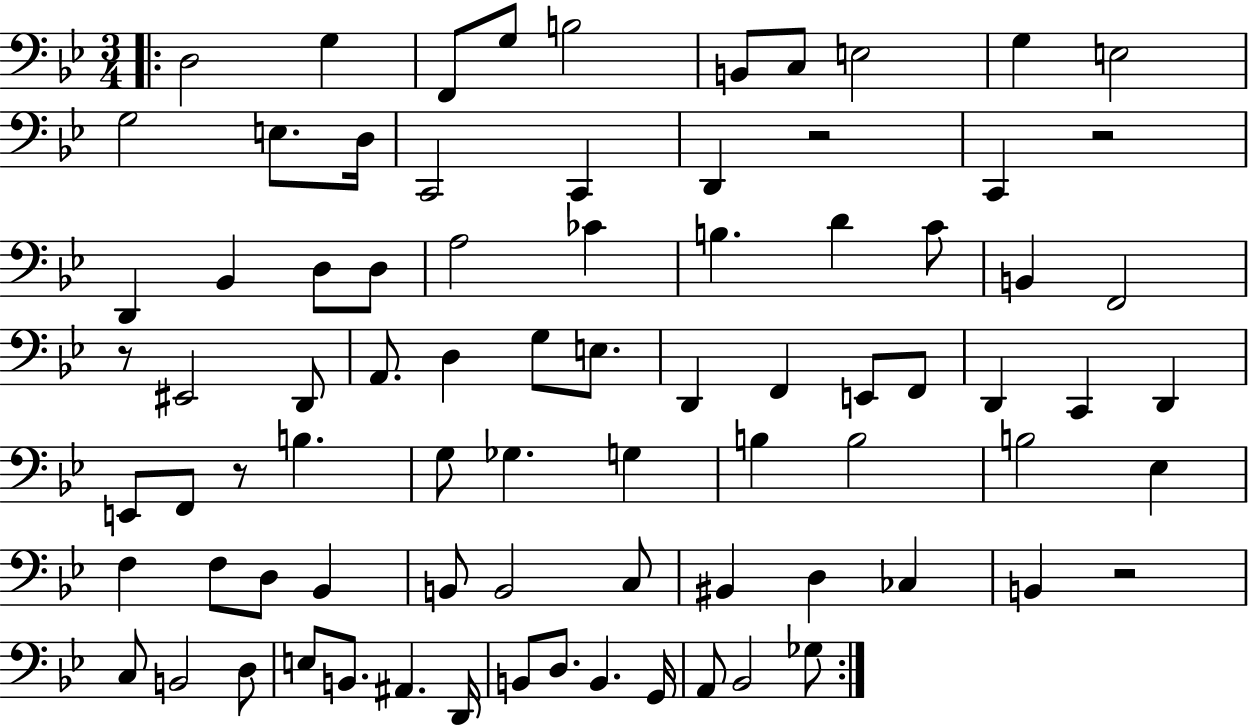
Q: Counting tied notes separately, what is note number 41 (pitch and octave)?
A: D2